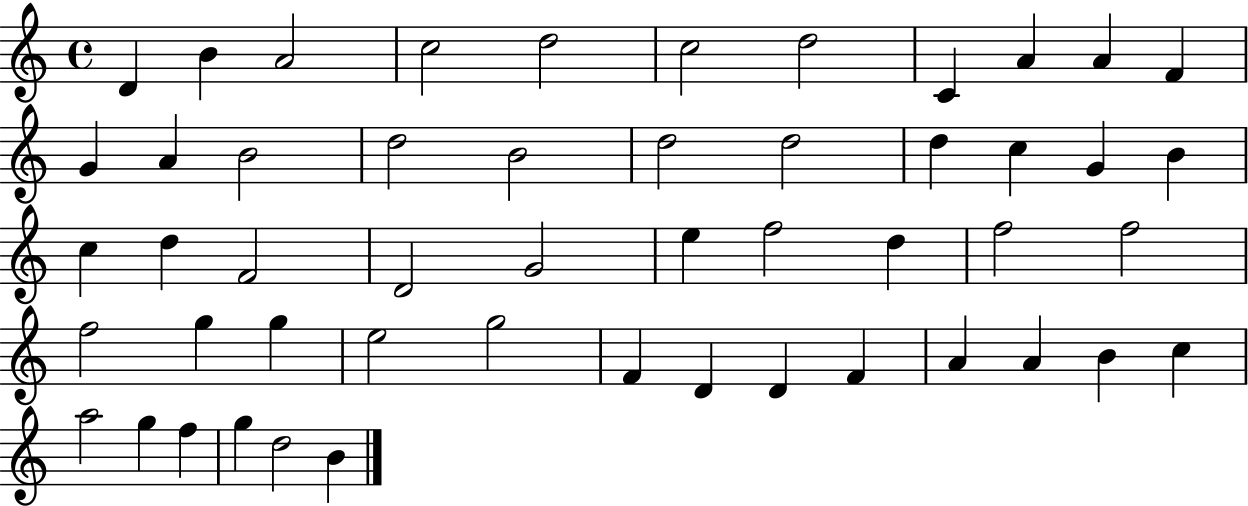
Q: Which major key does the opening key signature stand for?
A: C major